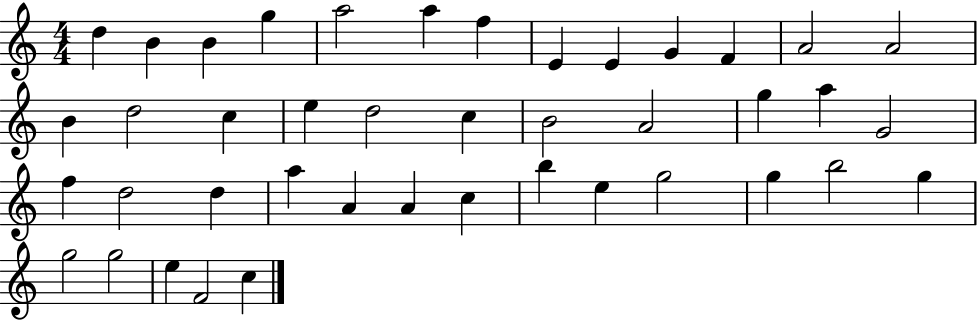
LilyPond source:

{
  \clef treble
  \numericTimeSignature
  \time 4/4
  \key c \major
  d''4 b'4 b'4 g''4 | a''2 a''4 f''4 | e'4 e'4 g'4 f'4 | a'2 a'2 | \break b'4 d''2 c''4 | e''4 d''2 c''4 | b'2 a'2 | g''4 a''4 g'2 | \break f''4 d''2 d''4 | a''4 a'4 a'4 c''4 | b''4 e''4 g''2 | g''4 b''2 g''4 | \break g''2 g''2 | e''4 f'2 c''4 | \bar "|."
}